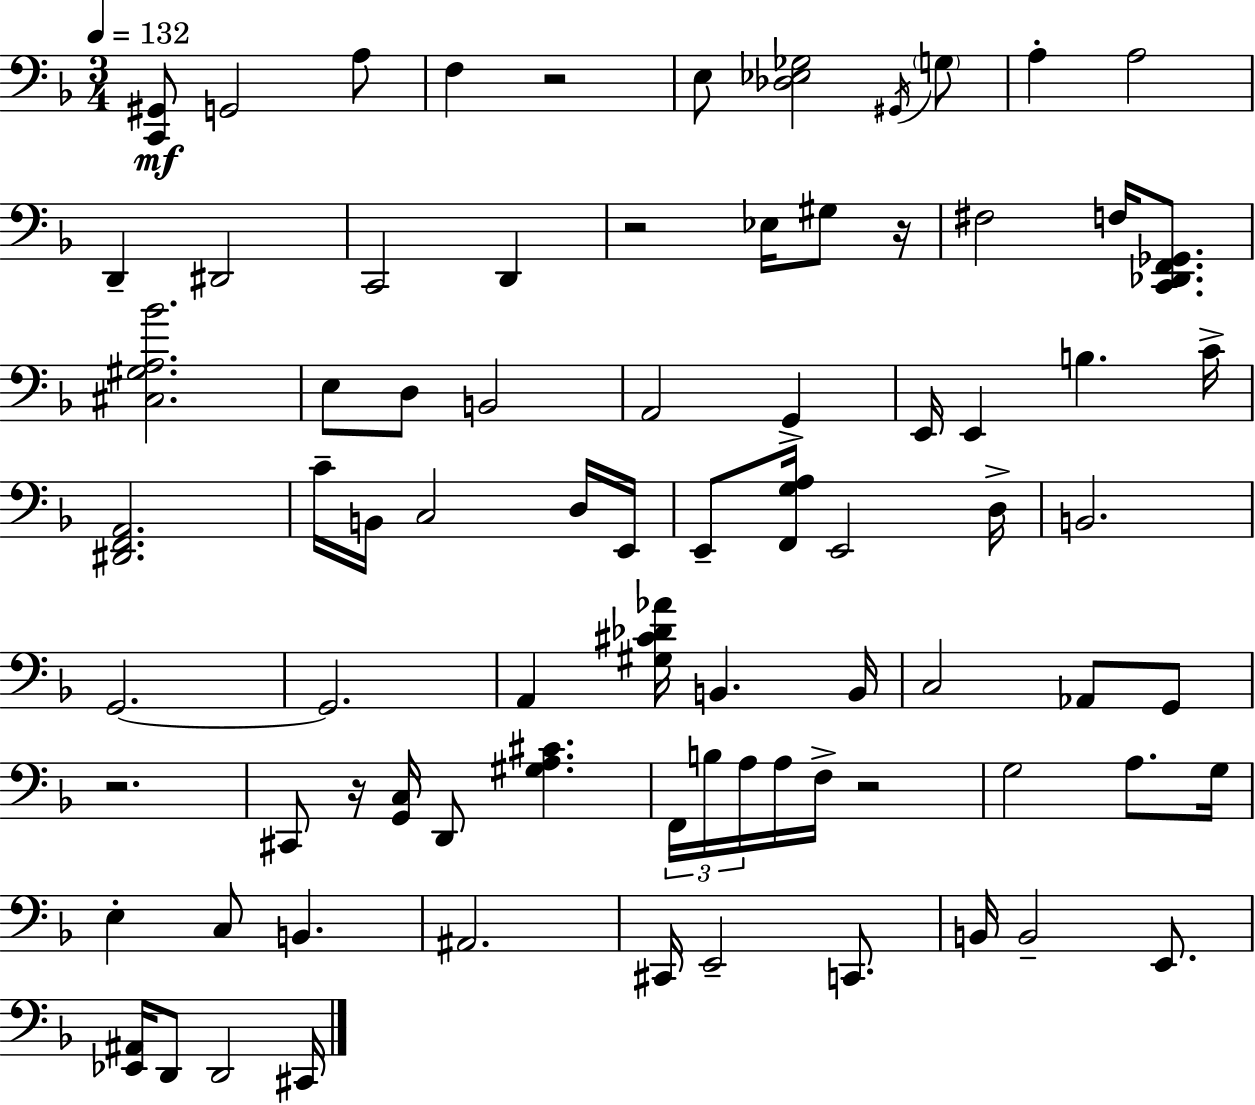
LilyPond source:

{
  \clef bass
  \numericTimeSignature
  \time 3/4
  \key d \minor
  \tempo 4 = 132
  <c, gis,>8\mf g,2 a8 | f4 r2 | e8 <des ees ges>2 \acciaccatura { gis,16 } \parenthesize g8 | a4-. a2 | \break d,4-- dis,2 | c,2 d,4 | r2 ees16 gis8 r16 | fis2 f16 <c, des, f, ges,>8. | \break <cis gis a bes'>2. | e8 d8 b,2 | a,2 g,4-> | e,16 e,4 b4. c'16-> | \break <dis, f, a,>2. | c'16-- b,16 c2 d16 e,16 | e,8-- <f, g a>16 e,2 d16-> | b,2. | \break g,2.~ | g,2. | a,4 <gis cis' des' aes'>16 b,4. b,16 | c2 aes,8 g,8 | \break r2. | cis,8 r16 <g, c>16 d,8 <gis a cis'>4. | \tuplet 3/2 { f,16 b16 a16 } a16 f16-> r2 | g2 a8. g16 | \break e4-. c8 b,4. | ais,2. | cis,16 e,2-- c,8. | b,16 b,2-- e,8. | \break <ees, ais,>16 d,8 d,2 cis,16 | \bar "|."
}